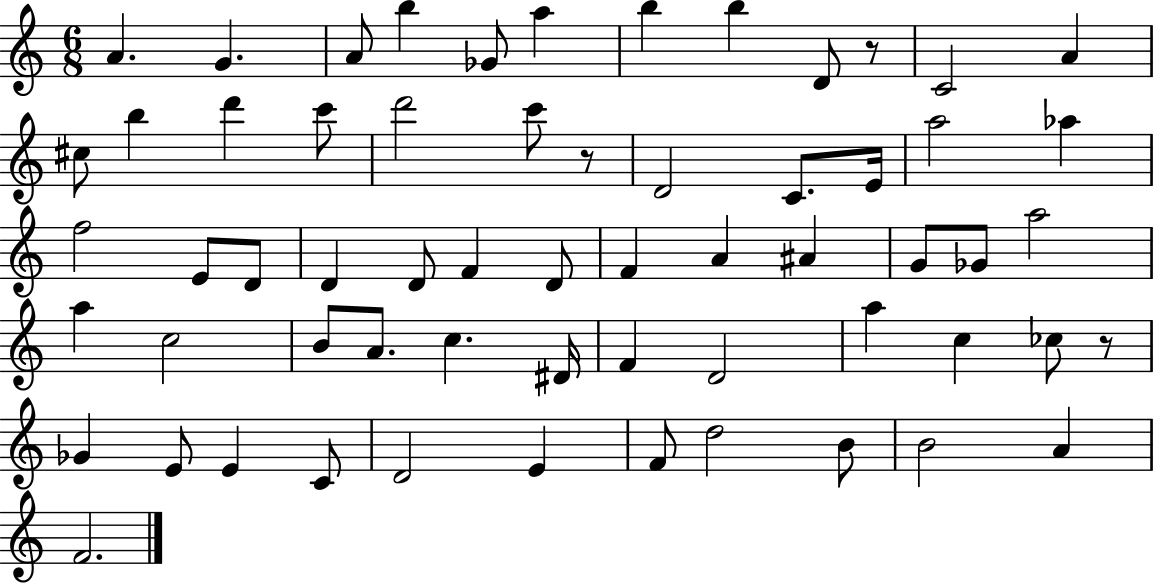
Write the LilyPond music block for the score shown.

{
  \clef treble
  \numericTimeSignature
  \time 6/8
  \key c \major
  a'4. g'4. | a'8 b''4 ges'8 a''4 | b''4 b''4 d'8 r8 | c'2 a'4 | \break cis''8 b''4 d'''4 c'''8 | d'''2 c'''8 r8 | d'2 c'8. e'16 | a''2 aes''4 | \break f''2 e'8 d'8 | d'4 d'8 f'4 d'8 | f'4 a'4 ais'4 | g'8 ges'8 a''2 | \break a''4 c''2 | b'8 a'8. c''4. dis'16 | f'4 d'2 | a''4 c''4 ces''8 r8 | \break ges'4 e'8 e'4 c'8 | d'2 e'4 | f'8 d''2 b'8 | b'2 a'4 | \break f'2. | \bar "|."
}